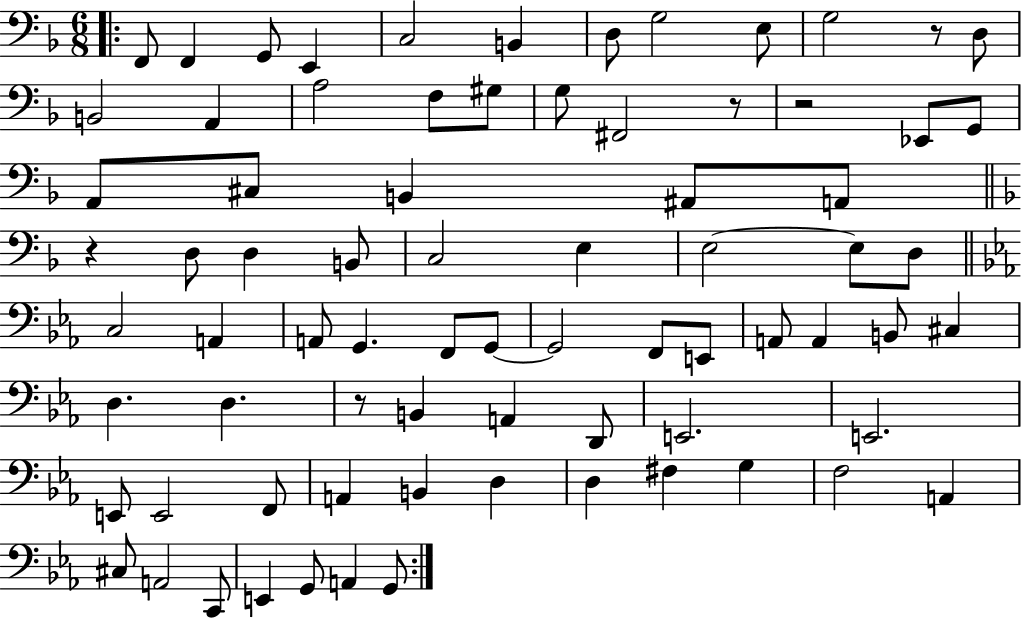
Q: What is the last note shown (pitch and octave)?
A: G2